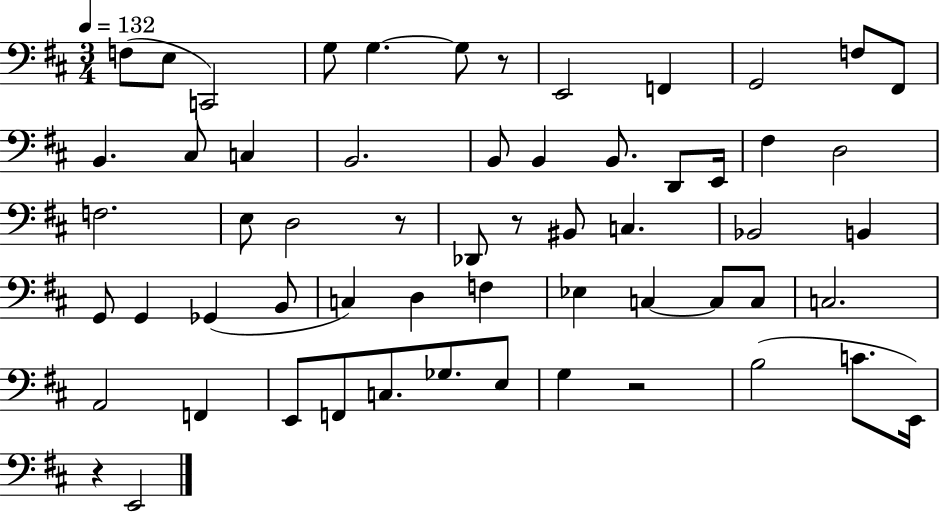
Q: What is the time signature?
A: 3/4